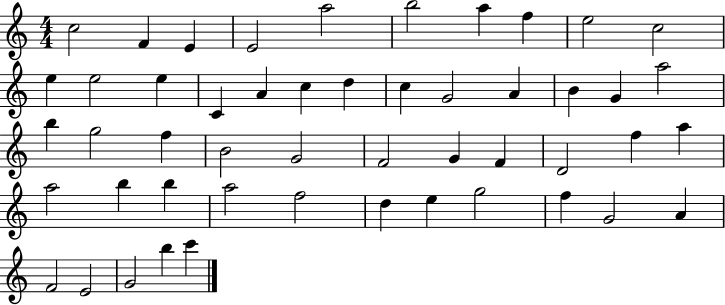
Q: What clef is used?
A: treble